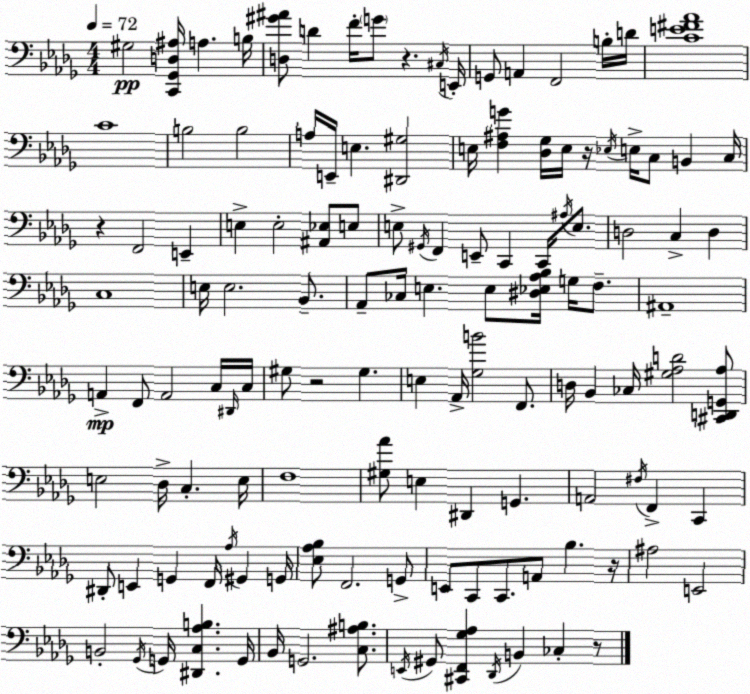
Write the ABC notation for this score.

X:1
T:
M:4/4
L:1/8
Q:1/4=72
K:Bbm clef=bass
!pp!^G,4 [C,,_G,,=D,^A,]/2 =A,3 =B,/2 | [=D,^G^A] =D2 .F/2 =G z3 {/^C,/2} .=E,,/2 | =G,, =A,,2 F,,4 .=B,/2 =D/2 | [C=E^FA]8 |
C8 | =B,4 =B,4 | =A,/2 !tenuto!=E,,/2 =E,3 [^D,,^G,]4 | =E,/2 [F,^A,=G]2 [D,_G,]/2 =E,/2 z/2 {/_E,/2} !accent!=E,/2 C, =B,,2 C,/2 |
z2 F,,4 !tenuto!=E,,2 | !accent!=E,2 .=E,4 [^A,,_E,] =E, | !accent!=E, {/^G,,/2} F,,2 !tenuto!=E,, C,,2 C,,/2 {/^A,/2} =E,3/2 | =D,4 !accent!C,2 =D,2 |
C,8 | =E,/2 =E,6 !tenuto!B,,3/2 | !tenuto!A,, _C,/2 =E,3 =E, [^D,_E,A,B,]/2 =G,/2 !tenuto!F,3/2 | !tenuto!^A,,8 |
!mp!!accent!=A,,2 F,, =A,,4 C,/2 {^D,,/2} C,/2 | ^G, z4 ^G,3 | =E,2 !accent!A,,/2 [G,=B]4 F,,3/2 | =D,/2 B,,2 _C,/2 [^G,A,=D]4 [^C,,=D,,=G,,A,] |
=E,4 !accent!D,/2 .C,3 =E,/2 | F,8 | [^G,A] =E,2 ^D,,2 =G,,3 | =A,,4 {/^F,/2} !accent!=F,,2 C,,2 |
.^D,, =E,,2 =G,,2 F,,/2 {/A,/2} ^G,,2 =G,,/2 | [E,A,B,] F,,6 !accent!=G,, | =E,, C,, C,,3/2 =A,, B,3 z/2 | ^A,4 =E,,4 |
.=B,,4 {/G,,/2} =G,,/2 [^D,,C,A,=B,]3 =G,,/2 | B,,/2 =G,,6 [C,^A,=B,]3/2 | {/=E,,/2} ^G,, [^C,,F,,_G,A,]2 {/D,,/2} =B,,2 ._C,2 z |]